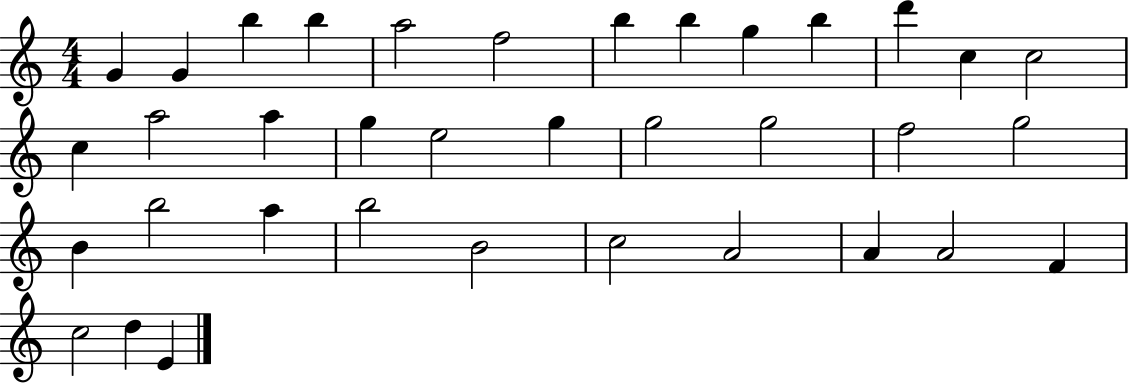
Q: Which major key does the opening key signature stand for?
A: C major